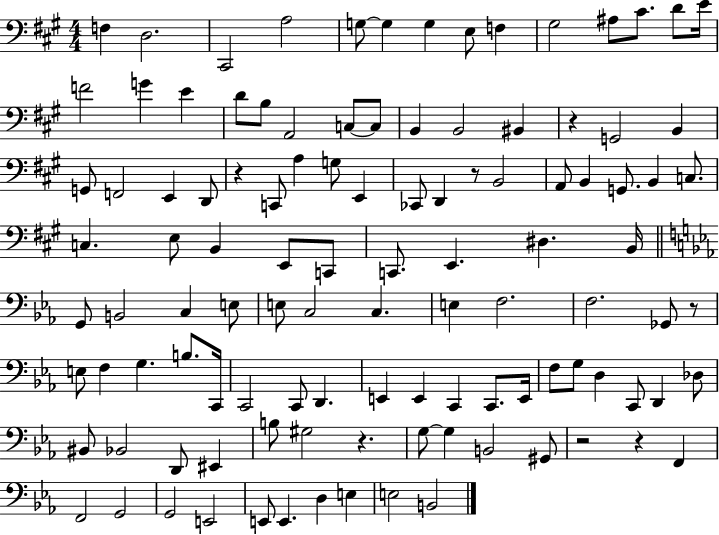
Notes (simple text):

F3/q D3/h. C#2/h A3/h G3/e G3/q G3/q E3/e F3/q G#3/h A#3/e C#4/e. D4/e E4/s F4/h G4/q E4/q D4/e B3/e A2/h C3/e C3/e B2/q B2/h B#2/q R/q G2/h B2/q G2/e F2/h E2/q D2/e R/q C2/e A3/q G3/e E2/q Cb2/e D2/q R/e B2/h A2/e B2/q G2/e. B2/q C3/e. C3/q. E3/e B2/q E2/e C2/e C2/e. E2/q. D#3/q. B2/s G2/e B2/h C3/q E3/e E3/e C3/h C3/q. E3/q F3/h. F3/h. Gb2/e R/e E3/e F3/q G3/q. B3/e. C2/s C2/h C2/e D2/q. E2/q E2/q C2/q C2/e. E2/s F3/e G3/e D3/q C2/e D2/q Db3/e B#2/e Bb2/h D2/e E#2/q B3/e G#3/h R/q. G3/e G3/q B2/h G#2/e R/h R/q F2/q F2/h G2/h G2/h E2/h E2/e E2/q. D3/q E3/q E3/h B2/h